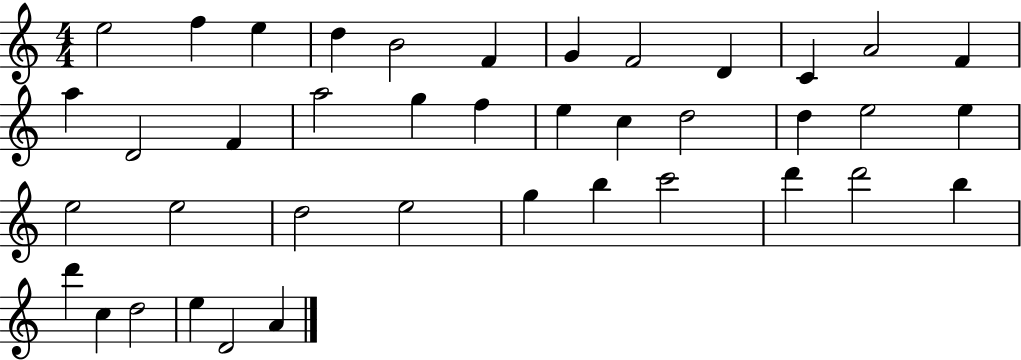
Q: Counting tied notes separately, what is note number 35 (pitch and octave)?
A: D6